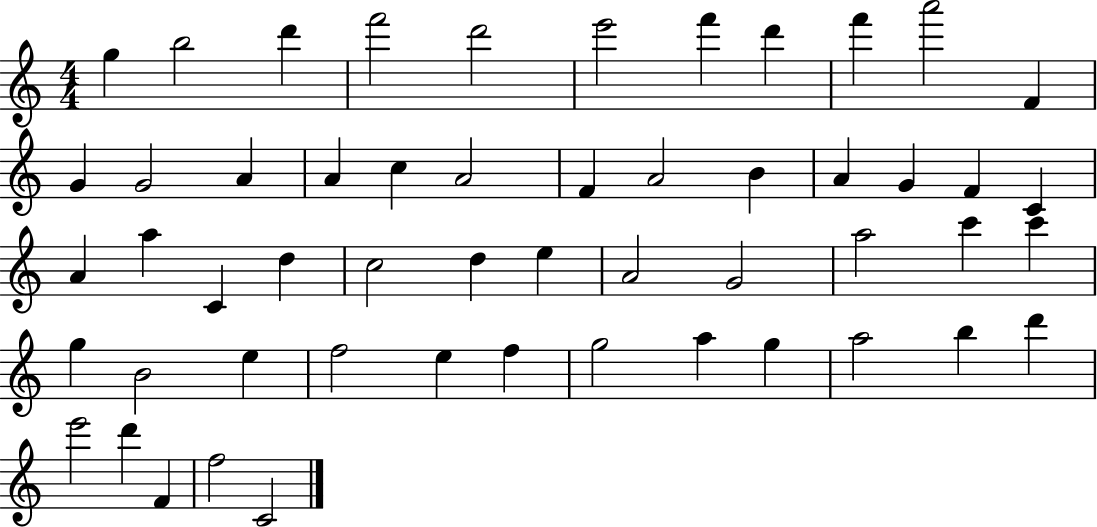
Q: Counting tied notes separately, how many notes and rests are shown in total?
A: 53